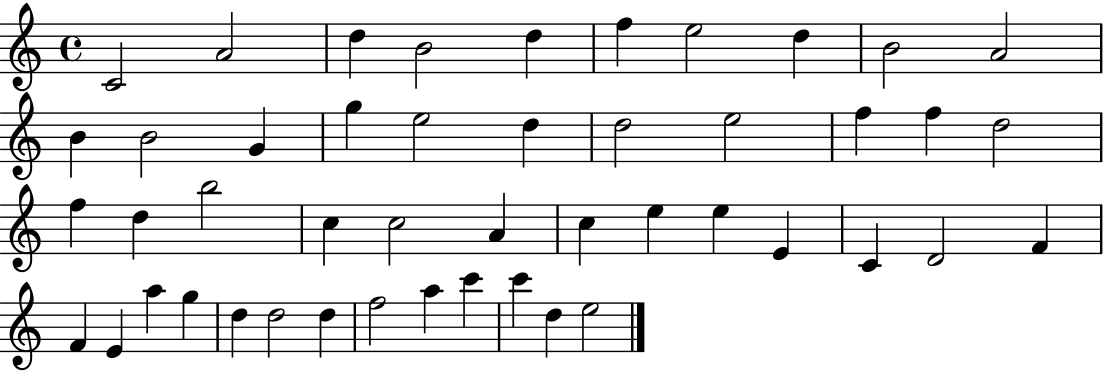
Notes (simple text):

C4/h A4/h D5/q B4/h D5/q F5/q E5/h D5/q B4/h A4/h B4/q B4/h G4/q G5/q E5/h D5/q D5/h E5/h F5/q F5/q D5/h F5/q D5/q B5/h C5/q C5/h A4/q C5/q E5/q E5/q E4/q C4/q D4/h F4/q F4/q E4/q A5/q G5/q D5/q D5/h D5/q F5/h A5/q C6/q C6/q D5/q E5/h